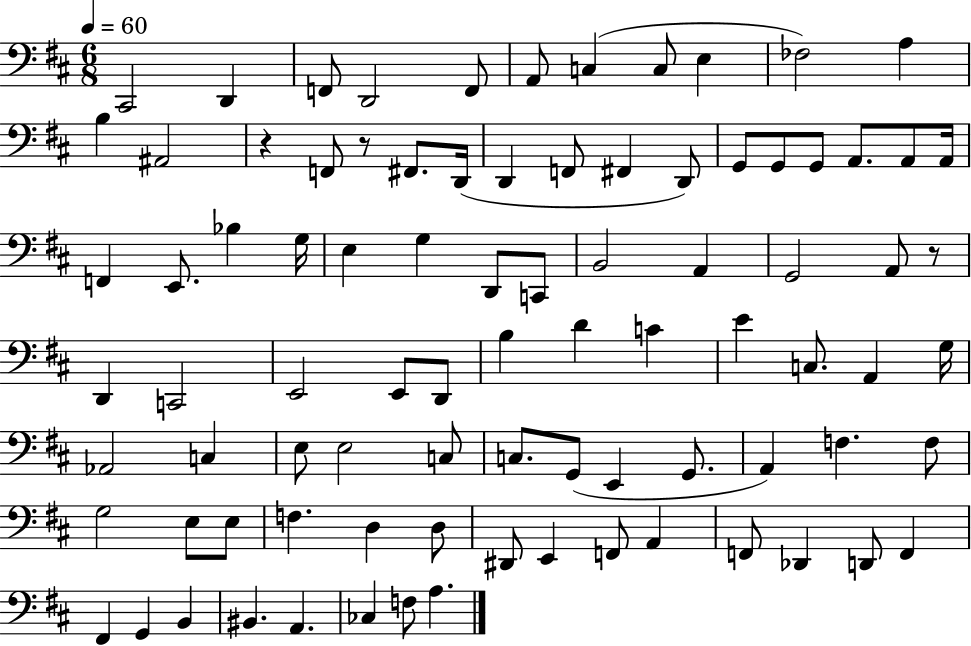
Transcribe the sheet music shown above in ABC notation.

X:1
T:
M:6/8
L:1/8
Q:1/4=60
K:D clef=bass
C,,4 D,,2 | =F,, D,,4 =F,, | A,, (=C,2 =C, E,2 | _F,4) A,2 |
B,2 ^A,,4 | z2 =F,, z ^F,,3/2 (D,,/2 | D,,2 =F,, ^F,,2 D,,) | G,, G,, G,, A,,3/2 A,, A,,/2 |
=F,,2 E,,3/2 _B,2 G,/2 | E,2 G,2 D,, =C,, | B,,4 A,,2 | G,,4 A,, z |
D,,2 =C,,4 | E,,4 E,, D,, | B,2 D2 =C2 | E2 =C,3/2 A,,2 G,/2 |
_A,,4 =C,2 | E, E,4 =C, | =C,3/2 (G,, E,,2 G,,3/2 | A,,2) =F,3 =F, |
G,4 E, E, | =F,3 D,2 D, | ^D,, E,,2 =F,, A,,2 | =F,, _D,,2 =D,, =F,,2 |
F,,2 G,,2 B,,2 | ^B,,3 A,,3 | _C,2 =F, A,3 |]